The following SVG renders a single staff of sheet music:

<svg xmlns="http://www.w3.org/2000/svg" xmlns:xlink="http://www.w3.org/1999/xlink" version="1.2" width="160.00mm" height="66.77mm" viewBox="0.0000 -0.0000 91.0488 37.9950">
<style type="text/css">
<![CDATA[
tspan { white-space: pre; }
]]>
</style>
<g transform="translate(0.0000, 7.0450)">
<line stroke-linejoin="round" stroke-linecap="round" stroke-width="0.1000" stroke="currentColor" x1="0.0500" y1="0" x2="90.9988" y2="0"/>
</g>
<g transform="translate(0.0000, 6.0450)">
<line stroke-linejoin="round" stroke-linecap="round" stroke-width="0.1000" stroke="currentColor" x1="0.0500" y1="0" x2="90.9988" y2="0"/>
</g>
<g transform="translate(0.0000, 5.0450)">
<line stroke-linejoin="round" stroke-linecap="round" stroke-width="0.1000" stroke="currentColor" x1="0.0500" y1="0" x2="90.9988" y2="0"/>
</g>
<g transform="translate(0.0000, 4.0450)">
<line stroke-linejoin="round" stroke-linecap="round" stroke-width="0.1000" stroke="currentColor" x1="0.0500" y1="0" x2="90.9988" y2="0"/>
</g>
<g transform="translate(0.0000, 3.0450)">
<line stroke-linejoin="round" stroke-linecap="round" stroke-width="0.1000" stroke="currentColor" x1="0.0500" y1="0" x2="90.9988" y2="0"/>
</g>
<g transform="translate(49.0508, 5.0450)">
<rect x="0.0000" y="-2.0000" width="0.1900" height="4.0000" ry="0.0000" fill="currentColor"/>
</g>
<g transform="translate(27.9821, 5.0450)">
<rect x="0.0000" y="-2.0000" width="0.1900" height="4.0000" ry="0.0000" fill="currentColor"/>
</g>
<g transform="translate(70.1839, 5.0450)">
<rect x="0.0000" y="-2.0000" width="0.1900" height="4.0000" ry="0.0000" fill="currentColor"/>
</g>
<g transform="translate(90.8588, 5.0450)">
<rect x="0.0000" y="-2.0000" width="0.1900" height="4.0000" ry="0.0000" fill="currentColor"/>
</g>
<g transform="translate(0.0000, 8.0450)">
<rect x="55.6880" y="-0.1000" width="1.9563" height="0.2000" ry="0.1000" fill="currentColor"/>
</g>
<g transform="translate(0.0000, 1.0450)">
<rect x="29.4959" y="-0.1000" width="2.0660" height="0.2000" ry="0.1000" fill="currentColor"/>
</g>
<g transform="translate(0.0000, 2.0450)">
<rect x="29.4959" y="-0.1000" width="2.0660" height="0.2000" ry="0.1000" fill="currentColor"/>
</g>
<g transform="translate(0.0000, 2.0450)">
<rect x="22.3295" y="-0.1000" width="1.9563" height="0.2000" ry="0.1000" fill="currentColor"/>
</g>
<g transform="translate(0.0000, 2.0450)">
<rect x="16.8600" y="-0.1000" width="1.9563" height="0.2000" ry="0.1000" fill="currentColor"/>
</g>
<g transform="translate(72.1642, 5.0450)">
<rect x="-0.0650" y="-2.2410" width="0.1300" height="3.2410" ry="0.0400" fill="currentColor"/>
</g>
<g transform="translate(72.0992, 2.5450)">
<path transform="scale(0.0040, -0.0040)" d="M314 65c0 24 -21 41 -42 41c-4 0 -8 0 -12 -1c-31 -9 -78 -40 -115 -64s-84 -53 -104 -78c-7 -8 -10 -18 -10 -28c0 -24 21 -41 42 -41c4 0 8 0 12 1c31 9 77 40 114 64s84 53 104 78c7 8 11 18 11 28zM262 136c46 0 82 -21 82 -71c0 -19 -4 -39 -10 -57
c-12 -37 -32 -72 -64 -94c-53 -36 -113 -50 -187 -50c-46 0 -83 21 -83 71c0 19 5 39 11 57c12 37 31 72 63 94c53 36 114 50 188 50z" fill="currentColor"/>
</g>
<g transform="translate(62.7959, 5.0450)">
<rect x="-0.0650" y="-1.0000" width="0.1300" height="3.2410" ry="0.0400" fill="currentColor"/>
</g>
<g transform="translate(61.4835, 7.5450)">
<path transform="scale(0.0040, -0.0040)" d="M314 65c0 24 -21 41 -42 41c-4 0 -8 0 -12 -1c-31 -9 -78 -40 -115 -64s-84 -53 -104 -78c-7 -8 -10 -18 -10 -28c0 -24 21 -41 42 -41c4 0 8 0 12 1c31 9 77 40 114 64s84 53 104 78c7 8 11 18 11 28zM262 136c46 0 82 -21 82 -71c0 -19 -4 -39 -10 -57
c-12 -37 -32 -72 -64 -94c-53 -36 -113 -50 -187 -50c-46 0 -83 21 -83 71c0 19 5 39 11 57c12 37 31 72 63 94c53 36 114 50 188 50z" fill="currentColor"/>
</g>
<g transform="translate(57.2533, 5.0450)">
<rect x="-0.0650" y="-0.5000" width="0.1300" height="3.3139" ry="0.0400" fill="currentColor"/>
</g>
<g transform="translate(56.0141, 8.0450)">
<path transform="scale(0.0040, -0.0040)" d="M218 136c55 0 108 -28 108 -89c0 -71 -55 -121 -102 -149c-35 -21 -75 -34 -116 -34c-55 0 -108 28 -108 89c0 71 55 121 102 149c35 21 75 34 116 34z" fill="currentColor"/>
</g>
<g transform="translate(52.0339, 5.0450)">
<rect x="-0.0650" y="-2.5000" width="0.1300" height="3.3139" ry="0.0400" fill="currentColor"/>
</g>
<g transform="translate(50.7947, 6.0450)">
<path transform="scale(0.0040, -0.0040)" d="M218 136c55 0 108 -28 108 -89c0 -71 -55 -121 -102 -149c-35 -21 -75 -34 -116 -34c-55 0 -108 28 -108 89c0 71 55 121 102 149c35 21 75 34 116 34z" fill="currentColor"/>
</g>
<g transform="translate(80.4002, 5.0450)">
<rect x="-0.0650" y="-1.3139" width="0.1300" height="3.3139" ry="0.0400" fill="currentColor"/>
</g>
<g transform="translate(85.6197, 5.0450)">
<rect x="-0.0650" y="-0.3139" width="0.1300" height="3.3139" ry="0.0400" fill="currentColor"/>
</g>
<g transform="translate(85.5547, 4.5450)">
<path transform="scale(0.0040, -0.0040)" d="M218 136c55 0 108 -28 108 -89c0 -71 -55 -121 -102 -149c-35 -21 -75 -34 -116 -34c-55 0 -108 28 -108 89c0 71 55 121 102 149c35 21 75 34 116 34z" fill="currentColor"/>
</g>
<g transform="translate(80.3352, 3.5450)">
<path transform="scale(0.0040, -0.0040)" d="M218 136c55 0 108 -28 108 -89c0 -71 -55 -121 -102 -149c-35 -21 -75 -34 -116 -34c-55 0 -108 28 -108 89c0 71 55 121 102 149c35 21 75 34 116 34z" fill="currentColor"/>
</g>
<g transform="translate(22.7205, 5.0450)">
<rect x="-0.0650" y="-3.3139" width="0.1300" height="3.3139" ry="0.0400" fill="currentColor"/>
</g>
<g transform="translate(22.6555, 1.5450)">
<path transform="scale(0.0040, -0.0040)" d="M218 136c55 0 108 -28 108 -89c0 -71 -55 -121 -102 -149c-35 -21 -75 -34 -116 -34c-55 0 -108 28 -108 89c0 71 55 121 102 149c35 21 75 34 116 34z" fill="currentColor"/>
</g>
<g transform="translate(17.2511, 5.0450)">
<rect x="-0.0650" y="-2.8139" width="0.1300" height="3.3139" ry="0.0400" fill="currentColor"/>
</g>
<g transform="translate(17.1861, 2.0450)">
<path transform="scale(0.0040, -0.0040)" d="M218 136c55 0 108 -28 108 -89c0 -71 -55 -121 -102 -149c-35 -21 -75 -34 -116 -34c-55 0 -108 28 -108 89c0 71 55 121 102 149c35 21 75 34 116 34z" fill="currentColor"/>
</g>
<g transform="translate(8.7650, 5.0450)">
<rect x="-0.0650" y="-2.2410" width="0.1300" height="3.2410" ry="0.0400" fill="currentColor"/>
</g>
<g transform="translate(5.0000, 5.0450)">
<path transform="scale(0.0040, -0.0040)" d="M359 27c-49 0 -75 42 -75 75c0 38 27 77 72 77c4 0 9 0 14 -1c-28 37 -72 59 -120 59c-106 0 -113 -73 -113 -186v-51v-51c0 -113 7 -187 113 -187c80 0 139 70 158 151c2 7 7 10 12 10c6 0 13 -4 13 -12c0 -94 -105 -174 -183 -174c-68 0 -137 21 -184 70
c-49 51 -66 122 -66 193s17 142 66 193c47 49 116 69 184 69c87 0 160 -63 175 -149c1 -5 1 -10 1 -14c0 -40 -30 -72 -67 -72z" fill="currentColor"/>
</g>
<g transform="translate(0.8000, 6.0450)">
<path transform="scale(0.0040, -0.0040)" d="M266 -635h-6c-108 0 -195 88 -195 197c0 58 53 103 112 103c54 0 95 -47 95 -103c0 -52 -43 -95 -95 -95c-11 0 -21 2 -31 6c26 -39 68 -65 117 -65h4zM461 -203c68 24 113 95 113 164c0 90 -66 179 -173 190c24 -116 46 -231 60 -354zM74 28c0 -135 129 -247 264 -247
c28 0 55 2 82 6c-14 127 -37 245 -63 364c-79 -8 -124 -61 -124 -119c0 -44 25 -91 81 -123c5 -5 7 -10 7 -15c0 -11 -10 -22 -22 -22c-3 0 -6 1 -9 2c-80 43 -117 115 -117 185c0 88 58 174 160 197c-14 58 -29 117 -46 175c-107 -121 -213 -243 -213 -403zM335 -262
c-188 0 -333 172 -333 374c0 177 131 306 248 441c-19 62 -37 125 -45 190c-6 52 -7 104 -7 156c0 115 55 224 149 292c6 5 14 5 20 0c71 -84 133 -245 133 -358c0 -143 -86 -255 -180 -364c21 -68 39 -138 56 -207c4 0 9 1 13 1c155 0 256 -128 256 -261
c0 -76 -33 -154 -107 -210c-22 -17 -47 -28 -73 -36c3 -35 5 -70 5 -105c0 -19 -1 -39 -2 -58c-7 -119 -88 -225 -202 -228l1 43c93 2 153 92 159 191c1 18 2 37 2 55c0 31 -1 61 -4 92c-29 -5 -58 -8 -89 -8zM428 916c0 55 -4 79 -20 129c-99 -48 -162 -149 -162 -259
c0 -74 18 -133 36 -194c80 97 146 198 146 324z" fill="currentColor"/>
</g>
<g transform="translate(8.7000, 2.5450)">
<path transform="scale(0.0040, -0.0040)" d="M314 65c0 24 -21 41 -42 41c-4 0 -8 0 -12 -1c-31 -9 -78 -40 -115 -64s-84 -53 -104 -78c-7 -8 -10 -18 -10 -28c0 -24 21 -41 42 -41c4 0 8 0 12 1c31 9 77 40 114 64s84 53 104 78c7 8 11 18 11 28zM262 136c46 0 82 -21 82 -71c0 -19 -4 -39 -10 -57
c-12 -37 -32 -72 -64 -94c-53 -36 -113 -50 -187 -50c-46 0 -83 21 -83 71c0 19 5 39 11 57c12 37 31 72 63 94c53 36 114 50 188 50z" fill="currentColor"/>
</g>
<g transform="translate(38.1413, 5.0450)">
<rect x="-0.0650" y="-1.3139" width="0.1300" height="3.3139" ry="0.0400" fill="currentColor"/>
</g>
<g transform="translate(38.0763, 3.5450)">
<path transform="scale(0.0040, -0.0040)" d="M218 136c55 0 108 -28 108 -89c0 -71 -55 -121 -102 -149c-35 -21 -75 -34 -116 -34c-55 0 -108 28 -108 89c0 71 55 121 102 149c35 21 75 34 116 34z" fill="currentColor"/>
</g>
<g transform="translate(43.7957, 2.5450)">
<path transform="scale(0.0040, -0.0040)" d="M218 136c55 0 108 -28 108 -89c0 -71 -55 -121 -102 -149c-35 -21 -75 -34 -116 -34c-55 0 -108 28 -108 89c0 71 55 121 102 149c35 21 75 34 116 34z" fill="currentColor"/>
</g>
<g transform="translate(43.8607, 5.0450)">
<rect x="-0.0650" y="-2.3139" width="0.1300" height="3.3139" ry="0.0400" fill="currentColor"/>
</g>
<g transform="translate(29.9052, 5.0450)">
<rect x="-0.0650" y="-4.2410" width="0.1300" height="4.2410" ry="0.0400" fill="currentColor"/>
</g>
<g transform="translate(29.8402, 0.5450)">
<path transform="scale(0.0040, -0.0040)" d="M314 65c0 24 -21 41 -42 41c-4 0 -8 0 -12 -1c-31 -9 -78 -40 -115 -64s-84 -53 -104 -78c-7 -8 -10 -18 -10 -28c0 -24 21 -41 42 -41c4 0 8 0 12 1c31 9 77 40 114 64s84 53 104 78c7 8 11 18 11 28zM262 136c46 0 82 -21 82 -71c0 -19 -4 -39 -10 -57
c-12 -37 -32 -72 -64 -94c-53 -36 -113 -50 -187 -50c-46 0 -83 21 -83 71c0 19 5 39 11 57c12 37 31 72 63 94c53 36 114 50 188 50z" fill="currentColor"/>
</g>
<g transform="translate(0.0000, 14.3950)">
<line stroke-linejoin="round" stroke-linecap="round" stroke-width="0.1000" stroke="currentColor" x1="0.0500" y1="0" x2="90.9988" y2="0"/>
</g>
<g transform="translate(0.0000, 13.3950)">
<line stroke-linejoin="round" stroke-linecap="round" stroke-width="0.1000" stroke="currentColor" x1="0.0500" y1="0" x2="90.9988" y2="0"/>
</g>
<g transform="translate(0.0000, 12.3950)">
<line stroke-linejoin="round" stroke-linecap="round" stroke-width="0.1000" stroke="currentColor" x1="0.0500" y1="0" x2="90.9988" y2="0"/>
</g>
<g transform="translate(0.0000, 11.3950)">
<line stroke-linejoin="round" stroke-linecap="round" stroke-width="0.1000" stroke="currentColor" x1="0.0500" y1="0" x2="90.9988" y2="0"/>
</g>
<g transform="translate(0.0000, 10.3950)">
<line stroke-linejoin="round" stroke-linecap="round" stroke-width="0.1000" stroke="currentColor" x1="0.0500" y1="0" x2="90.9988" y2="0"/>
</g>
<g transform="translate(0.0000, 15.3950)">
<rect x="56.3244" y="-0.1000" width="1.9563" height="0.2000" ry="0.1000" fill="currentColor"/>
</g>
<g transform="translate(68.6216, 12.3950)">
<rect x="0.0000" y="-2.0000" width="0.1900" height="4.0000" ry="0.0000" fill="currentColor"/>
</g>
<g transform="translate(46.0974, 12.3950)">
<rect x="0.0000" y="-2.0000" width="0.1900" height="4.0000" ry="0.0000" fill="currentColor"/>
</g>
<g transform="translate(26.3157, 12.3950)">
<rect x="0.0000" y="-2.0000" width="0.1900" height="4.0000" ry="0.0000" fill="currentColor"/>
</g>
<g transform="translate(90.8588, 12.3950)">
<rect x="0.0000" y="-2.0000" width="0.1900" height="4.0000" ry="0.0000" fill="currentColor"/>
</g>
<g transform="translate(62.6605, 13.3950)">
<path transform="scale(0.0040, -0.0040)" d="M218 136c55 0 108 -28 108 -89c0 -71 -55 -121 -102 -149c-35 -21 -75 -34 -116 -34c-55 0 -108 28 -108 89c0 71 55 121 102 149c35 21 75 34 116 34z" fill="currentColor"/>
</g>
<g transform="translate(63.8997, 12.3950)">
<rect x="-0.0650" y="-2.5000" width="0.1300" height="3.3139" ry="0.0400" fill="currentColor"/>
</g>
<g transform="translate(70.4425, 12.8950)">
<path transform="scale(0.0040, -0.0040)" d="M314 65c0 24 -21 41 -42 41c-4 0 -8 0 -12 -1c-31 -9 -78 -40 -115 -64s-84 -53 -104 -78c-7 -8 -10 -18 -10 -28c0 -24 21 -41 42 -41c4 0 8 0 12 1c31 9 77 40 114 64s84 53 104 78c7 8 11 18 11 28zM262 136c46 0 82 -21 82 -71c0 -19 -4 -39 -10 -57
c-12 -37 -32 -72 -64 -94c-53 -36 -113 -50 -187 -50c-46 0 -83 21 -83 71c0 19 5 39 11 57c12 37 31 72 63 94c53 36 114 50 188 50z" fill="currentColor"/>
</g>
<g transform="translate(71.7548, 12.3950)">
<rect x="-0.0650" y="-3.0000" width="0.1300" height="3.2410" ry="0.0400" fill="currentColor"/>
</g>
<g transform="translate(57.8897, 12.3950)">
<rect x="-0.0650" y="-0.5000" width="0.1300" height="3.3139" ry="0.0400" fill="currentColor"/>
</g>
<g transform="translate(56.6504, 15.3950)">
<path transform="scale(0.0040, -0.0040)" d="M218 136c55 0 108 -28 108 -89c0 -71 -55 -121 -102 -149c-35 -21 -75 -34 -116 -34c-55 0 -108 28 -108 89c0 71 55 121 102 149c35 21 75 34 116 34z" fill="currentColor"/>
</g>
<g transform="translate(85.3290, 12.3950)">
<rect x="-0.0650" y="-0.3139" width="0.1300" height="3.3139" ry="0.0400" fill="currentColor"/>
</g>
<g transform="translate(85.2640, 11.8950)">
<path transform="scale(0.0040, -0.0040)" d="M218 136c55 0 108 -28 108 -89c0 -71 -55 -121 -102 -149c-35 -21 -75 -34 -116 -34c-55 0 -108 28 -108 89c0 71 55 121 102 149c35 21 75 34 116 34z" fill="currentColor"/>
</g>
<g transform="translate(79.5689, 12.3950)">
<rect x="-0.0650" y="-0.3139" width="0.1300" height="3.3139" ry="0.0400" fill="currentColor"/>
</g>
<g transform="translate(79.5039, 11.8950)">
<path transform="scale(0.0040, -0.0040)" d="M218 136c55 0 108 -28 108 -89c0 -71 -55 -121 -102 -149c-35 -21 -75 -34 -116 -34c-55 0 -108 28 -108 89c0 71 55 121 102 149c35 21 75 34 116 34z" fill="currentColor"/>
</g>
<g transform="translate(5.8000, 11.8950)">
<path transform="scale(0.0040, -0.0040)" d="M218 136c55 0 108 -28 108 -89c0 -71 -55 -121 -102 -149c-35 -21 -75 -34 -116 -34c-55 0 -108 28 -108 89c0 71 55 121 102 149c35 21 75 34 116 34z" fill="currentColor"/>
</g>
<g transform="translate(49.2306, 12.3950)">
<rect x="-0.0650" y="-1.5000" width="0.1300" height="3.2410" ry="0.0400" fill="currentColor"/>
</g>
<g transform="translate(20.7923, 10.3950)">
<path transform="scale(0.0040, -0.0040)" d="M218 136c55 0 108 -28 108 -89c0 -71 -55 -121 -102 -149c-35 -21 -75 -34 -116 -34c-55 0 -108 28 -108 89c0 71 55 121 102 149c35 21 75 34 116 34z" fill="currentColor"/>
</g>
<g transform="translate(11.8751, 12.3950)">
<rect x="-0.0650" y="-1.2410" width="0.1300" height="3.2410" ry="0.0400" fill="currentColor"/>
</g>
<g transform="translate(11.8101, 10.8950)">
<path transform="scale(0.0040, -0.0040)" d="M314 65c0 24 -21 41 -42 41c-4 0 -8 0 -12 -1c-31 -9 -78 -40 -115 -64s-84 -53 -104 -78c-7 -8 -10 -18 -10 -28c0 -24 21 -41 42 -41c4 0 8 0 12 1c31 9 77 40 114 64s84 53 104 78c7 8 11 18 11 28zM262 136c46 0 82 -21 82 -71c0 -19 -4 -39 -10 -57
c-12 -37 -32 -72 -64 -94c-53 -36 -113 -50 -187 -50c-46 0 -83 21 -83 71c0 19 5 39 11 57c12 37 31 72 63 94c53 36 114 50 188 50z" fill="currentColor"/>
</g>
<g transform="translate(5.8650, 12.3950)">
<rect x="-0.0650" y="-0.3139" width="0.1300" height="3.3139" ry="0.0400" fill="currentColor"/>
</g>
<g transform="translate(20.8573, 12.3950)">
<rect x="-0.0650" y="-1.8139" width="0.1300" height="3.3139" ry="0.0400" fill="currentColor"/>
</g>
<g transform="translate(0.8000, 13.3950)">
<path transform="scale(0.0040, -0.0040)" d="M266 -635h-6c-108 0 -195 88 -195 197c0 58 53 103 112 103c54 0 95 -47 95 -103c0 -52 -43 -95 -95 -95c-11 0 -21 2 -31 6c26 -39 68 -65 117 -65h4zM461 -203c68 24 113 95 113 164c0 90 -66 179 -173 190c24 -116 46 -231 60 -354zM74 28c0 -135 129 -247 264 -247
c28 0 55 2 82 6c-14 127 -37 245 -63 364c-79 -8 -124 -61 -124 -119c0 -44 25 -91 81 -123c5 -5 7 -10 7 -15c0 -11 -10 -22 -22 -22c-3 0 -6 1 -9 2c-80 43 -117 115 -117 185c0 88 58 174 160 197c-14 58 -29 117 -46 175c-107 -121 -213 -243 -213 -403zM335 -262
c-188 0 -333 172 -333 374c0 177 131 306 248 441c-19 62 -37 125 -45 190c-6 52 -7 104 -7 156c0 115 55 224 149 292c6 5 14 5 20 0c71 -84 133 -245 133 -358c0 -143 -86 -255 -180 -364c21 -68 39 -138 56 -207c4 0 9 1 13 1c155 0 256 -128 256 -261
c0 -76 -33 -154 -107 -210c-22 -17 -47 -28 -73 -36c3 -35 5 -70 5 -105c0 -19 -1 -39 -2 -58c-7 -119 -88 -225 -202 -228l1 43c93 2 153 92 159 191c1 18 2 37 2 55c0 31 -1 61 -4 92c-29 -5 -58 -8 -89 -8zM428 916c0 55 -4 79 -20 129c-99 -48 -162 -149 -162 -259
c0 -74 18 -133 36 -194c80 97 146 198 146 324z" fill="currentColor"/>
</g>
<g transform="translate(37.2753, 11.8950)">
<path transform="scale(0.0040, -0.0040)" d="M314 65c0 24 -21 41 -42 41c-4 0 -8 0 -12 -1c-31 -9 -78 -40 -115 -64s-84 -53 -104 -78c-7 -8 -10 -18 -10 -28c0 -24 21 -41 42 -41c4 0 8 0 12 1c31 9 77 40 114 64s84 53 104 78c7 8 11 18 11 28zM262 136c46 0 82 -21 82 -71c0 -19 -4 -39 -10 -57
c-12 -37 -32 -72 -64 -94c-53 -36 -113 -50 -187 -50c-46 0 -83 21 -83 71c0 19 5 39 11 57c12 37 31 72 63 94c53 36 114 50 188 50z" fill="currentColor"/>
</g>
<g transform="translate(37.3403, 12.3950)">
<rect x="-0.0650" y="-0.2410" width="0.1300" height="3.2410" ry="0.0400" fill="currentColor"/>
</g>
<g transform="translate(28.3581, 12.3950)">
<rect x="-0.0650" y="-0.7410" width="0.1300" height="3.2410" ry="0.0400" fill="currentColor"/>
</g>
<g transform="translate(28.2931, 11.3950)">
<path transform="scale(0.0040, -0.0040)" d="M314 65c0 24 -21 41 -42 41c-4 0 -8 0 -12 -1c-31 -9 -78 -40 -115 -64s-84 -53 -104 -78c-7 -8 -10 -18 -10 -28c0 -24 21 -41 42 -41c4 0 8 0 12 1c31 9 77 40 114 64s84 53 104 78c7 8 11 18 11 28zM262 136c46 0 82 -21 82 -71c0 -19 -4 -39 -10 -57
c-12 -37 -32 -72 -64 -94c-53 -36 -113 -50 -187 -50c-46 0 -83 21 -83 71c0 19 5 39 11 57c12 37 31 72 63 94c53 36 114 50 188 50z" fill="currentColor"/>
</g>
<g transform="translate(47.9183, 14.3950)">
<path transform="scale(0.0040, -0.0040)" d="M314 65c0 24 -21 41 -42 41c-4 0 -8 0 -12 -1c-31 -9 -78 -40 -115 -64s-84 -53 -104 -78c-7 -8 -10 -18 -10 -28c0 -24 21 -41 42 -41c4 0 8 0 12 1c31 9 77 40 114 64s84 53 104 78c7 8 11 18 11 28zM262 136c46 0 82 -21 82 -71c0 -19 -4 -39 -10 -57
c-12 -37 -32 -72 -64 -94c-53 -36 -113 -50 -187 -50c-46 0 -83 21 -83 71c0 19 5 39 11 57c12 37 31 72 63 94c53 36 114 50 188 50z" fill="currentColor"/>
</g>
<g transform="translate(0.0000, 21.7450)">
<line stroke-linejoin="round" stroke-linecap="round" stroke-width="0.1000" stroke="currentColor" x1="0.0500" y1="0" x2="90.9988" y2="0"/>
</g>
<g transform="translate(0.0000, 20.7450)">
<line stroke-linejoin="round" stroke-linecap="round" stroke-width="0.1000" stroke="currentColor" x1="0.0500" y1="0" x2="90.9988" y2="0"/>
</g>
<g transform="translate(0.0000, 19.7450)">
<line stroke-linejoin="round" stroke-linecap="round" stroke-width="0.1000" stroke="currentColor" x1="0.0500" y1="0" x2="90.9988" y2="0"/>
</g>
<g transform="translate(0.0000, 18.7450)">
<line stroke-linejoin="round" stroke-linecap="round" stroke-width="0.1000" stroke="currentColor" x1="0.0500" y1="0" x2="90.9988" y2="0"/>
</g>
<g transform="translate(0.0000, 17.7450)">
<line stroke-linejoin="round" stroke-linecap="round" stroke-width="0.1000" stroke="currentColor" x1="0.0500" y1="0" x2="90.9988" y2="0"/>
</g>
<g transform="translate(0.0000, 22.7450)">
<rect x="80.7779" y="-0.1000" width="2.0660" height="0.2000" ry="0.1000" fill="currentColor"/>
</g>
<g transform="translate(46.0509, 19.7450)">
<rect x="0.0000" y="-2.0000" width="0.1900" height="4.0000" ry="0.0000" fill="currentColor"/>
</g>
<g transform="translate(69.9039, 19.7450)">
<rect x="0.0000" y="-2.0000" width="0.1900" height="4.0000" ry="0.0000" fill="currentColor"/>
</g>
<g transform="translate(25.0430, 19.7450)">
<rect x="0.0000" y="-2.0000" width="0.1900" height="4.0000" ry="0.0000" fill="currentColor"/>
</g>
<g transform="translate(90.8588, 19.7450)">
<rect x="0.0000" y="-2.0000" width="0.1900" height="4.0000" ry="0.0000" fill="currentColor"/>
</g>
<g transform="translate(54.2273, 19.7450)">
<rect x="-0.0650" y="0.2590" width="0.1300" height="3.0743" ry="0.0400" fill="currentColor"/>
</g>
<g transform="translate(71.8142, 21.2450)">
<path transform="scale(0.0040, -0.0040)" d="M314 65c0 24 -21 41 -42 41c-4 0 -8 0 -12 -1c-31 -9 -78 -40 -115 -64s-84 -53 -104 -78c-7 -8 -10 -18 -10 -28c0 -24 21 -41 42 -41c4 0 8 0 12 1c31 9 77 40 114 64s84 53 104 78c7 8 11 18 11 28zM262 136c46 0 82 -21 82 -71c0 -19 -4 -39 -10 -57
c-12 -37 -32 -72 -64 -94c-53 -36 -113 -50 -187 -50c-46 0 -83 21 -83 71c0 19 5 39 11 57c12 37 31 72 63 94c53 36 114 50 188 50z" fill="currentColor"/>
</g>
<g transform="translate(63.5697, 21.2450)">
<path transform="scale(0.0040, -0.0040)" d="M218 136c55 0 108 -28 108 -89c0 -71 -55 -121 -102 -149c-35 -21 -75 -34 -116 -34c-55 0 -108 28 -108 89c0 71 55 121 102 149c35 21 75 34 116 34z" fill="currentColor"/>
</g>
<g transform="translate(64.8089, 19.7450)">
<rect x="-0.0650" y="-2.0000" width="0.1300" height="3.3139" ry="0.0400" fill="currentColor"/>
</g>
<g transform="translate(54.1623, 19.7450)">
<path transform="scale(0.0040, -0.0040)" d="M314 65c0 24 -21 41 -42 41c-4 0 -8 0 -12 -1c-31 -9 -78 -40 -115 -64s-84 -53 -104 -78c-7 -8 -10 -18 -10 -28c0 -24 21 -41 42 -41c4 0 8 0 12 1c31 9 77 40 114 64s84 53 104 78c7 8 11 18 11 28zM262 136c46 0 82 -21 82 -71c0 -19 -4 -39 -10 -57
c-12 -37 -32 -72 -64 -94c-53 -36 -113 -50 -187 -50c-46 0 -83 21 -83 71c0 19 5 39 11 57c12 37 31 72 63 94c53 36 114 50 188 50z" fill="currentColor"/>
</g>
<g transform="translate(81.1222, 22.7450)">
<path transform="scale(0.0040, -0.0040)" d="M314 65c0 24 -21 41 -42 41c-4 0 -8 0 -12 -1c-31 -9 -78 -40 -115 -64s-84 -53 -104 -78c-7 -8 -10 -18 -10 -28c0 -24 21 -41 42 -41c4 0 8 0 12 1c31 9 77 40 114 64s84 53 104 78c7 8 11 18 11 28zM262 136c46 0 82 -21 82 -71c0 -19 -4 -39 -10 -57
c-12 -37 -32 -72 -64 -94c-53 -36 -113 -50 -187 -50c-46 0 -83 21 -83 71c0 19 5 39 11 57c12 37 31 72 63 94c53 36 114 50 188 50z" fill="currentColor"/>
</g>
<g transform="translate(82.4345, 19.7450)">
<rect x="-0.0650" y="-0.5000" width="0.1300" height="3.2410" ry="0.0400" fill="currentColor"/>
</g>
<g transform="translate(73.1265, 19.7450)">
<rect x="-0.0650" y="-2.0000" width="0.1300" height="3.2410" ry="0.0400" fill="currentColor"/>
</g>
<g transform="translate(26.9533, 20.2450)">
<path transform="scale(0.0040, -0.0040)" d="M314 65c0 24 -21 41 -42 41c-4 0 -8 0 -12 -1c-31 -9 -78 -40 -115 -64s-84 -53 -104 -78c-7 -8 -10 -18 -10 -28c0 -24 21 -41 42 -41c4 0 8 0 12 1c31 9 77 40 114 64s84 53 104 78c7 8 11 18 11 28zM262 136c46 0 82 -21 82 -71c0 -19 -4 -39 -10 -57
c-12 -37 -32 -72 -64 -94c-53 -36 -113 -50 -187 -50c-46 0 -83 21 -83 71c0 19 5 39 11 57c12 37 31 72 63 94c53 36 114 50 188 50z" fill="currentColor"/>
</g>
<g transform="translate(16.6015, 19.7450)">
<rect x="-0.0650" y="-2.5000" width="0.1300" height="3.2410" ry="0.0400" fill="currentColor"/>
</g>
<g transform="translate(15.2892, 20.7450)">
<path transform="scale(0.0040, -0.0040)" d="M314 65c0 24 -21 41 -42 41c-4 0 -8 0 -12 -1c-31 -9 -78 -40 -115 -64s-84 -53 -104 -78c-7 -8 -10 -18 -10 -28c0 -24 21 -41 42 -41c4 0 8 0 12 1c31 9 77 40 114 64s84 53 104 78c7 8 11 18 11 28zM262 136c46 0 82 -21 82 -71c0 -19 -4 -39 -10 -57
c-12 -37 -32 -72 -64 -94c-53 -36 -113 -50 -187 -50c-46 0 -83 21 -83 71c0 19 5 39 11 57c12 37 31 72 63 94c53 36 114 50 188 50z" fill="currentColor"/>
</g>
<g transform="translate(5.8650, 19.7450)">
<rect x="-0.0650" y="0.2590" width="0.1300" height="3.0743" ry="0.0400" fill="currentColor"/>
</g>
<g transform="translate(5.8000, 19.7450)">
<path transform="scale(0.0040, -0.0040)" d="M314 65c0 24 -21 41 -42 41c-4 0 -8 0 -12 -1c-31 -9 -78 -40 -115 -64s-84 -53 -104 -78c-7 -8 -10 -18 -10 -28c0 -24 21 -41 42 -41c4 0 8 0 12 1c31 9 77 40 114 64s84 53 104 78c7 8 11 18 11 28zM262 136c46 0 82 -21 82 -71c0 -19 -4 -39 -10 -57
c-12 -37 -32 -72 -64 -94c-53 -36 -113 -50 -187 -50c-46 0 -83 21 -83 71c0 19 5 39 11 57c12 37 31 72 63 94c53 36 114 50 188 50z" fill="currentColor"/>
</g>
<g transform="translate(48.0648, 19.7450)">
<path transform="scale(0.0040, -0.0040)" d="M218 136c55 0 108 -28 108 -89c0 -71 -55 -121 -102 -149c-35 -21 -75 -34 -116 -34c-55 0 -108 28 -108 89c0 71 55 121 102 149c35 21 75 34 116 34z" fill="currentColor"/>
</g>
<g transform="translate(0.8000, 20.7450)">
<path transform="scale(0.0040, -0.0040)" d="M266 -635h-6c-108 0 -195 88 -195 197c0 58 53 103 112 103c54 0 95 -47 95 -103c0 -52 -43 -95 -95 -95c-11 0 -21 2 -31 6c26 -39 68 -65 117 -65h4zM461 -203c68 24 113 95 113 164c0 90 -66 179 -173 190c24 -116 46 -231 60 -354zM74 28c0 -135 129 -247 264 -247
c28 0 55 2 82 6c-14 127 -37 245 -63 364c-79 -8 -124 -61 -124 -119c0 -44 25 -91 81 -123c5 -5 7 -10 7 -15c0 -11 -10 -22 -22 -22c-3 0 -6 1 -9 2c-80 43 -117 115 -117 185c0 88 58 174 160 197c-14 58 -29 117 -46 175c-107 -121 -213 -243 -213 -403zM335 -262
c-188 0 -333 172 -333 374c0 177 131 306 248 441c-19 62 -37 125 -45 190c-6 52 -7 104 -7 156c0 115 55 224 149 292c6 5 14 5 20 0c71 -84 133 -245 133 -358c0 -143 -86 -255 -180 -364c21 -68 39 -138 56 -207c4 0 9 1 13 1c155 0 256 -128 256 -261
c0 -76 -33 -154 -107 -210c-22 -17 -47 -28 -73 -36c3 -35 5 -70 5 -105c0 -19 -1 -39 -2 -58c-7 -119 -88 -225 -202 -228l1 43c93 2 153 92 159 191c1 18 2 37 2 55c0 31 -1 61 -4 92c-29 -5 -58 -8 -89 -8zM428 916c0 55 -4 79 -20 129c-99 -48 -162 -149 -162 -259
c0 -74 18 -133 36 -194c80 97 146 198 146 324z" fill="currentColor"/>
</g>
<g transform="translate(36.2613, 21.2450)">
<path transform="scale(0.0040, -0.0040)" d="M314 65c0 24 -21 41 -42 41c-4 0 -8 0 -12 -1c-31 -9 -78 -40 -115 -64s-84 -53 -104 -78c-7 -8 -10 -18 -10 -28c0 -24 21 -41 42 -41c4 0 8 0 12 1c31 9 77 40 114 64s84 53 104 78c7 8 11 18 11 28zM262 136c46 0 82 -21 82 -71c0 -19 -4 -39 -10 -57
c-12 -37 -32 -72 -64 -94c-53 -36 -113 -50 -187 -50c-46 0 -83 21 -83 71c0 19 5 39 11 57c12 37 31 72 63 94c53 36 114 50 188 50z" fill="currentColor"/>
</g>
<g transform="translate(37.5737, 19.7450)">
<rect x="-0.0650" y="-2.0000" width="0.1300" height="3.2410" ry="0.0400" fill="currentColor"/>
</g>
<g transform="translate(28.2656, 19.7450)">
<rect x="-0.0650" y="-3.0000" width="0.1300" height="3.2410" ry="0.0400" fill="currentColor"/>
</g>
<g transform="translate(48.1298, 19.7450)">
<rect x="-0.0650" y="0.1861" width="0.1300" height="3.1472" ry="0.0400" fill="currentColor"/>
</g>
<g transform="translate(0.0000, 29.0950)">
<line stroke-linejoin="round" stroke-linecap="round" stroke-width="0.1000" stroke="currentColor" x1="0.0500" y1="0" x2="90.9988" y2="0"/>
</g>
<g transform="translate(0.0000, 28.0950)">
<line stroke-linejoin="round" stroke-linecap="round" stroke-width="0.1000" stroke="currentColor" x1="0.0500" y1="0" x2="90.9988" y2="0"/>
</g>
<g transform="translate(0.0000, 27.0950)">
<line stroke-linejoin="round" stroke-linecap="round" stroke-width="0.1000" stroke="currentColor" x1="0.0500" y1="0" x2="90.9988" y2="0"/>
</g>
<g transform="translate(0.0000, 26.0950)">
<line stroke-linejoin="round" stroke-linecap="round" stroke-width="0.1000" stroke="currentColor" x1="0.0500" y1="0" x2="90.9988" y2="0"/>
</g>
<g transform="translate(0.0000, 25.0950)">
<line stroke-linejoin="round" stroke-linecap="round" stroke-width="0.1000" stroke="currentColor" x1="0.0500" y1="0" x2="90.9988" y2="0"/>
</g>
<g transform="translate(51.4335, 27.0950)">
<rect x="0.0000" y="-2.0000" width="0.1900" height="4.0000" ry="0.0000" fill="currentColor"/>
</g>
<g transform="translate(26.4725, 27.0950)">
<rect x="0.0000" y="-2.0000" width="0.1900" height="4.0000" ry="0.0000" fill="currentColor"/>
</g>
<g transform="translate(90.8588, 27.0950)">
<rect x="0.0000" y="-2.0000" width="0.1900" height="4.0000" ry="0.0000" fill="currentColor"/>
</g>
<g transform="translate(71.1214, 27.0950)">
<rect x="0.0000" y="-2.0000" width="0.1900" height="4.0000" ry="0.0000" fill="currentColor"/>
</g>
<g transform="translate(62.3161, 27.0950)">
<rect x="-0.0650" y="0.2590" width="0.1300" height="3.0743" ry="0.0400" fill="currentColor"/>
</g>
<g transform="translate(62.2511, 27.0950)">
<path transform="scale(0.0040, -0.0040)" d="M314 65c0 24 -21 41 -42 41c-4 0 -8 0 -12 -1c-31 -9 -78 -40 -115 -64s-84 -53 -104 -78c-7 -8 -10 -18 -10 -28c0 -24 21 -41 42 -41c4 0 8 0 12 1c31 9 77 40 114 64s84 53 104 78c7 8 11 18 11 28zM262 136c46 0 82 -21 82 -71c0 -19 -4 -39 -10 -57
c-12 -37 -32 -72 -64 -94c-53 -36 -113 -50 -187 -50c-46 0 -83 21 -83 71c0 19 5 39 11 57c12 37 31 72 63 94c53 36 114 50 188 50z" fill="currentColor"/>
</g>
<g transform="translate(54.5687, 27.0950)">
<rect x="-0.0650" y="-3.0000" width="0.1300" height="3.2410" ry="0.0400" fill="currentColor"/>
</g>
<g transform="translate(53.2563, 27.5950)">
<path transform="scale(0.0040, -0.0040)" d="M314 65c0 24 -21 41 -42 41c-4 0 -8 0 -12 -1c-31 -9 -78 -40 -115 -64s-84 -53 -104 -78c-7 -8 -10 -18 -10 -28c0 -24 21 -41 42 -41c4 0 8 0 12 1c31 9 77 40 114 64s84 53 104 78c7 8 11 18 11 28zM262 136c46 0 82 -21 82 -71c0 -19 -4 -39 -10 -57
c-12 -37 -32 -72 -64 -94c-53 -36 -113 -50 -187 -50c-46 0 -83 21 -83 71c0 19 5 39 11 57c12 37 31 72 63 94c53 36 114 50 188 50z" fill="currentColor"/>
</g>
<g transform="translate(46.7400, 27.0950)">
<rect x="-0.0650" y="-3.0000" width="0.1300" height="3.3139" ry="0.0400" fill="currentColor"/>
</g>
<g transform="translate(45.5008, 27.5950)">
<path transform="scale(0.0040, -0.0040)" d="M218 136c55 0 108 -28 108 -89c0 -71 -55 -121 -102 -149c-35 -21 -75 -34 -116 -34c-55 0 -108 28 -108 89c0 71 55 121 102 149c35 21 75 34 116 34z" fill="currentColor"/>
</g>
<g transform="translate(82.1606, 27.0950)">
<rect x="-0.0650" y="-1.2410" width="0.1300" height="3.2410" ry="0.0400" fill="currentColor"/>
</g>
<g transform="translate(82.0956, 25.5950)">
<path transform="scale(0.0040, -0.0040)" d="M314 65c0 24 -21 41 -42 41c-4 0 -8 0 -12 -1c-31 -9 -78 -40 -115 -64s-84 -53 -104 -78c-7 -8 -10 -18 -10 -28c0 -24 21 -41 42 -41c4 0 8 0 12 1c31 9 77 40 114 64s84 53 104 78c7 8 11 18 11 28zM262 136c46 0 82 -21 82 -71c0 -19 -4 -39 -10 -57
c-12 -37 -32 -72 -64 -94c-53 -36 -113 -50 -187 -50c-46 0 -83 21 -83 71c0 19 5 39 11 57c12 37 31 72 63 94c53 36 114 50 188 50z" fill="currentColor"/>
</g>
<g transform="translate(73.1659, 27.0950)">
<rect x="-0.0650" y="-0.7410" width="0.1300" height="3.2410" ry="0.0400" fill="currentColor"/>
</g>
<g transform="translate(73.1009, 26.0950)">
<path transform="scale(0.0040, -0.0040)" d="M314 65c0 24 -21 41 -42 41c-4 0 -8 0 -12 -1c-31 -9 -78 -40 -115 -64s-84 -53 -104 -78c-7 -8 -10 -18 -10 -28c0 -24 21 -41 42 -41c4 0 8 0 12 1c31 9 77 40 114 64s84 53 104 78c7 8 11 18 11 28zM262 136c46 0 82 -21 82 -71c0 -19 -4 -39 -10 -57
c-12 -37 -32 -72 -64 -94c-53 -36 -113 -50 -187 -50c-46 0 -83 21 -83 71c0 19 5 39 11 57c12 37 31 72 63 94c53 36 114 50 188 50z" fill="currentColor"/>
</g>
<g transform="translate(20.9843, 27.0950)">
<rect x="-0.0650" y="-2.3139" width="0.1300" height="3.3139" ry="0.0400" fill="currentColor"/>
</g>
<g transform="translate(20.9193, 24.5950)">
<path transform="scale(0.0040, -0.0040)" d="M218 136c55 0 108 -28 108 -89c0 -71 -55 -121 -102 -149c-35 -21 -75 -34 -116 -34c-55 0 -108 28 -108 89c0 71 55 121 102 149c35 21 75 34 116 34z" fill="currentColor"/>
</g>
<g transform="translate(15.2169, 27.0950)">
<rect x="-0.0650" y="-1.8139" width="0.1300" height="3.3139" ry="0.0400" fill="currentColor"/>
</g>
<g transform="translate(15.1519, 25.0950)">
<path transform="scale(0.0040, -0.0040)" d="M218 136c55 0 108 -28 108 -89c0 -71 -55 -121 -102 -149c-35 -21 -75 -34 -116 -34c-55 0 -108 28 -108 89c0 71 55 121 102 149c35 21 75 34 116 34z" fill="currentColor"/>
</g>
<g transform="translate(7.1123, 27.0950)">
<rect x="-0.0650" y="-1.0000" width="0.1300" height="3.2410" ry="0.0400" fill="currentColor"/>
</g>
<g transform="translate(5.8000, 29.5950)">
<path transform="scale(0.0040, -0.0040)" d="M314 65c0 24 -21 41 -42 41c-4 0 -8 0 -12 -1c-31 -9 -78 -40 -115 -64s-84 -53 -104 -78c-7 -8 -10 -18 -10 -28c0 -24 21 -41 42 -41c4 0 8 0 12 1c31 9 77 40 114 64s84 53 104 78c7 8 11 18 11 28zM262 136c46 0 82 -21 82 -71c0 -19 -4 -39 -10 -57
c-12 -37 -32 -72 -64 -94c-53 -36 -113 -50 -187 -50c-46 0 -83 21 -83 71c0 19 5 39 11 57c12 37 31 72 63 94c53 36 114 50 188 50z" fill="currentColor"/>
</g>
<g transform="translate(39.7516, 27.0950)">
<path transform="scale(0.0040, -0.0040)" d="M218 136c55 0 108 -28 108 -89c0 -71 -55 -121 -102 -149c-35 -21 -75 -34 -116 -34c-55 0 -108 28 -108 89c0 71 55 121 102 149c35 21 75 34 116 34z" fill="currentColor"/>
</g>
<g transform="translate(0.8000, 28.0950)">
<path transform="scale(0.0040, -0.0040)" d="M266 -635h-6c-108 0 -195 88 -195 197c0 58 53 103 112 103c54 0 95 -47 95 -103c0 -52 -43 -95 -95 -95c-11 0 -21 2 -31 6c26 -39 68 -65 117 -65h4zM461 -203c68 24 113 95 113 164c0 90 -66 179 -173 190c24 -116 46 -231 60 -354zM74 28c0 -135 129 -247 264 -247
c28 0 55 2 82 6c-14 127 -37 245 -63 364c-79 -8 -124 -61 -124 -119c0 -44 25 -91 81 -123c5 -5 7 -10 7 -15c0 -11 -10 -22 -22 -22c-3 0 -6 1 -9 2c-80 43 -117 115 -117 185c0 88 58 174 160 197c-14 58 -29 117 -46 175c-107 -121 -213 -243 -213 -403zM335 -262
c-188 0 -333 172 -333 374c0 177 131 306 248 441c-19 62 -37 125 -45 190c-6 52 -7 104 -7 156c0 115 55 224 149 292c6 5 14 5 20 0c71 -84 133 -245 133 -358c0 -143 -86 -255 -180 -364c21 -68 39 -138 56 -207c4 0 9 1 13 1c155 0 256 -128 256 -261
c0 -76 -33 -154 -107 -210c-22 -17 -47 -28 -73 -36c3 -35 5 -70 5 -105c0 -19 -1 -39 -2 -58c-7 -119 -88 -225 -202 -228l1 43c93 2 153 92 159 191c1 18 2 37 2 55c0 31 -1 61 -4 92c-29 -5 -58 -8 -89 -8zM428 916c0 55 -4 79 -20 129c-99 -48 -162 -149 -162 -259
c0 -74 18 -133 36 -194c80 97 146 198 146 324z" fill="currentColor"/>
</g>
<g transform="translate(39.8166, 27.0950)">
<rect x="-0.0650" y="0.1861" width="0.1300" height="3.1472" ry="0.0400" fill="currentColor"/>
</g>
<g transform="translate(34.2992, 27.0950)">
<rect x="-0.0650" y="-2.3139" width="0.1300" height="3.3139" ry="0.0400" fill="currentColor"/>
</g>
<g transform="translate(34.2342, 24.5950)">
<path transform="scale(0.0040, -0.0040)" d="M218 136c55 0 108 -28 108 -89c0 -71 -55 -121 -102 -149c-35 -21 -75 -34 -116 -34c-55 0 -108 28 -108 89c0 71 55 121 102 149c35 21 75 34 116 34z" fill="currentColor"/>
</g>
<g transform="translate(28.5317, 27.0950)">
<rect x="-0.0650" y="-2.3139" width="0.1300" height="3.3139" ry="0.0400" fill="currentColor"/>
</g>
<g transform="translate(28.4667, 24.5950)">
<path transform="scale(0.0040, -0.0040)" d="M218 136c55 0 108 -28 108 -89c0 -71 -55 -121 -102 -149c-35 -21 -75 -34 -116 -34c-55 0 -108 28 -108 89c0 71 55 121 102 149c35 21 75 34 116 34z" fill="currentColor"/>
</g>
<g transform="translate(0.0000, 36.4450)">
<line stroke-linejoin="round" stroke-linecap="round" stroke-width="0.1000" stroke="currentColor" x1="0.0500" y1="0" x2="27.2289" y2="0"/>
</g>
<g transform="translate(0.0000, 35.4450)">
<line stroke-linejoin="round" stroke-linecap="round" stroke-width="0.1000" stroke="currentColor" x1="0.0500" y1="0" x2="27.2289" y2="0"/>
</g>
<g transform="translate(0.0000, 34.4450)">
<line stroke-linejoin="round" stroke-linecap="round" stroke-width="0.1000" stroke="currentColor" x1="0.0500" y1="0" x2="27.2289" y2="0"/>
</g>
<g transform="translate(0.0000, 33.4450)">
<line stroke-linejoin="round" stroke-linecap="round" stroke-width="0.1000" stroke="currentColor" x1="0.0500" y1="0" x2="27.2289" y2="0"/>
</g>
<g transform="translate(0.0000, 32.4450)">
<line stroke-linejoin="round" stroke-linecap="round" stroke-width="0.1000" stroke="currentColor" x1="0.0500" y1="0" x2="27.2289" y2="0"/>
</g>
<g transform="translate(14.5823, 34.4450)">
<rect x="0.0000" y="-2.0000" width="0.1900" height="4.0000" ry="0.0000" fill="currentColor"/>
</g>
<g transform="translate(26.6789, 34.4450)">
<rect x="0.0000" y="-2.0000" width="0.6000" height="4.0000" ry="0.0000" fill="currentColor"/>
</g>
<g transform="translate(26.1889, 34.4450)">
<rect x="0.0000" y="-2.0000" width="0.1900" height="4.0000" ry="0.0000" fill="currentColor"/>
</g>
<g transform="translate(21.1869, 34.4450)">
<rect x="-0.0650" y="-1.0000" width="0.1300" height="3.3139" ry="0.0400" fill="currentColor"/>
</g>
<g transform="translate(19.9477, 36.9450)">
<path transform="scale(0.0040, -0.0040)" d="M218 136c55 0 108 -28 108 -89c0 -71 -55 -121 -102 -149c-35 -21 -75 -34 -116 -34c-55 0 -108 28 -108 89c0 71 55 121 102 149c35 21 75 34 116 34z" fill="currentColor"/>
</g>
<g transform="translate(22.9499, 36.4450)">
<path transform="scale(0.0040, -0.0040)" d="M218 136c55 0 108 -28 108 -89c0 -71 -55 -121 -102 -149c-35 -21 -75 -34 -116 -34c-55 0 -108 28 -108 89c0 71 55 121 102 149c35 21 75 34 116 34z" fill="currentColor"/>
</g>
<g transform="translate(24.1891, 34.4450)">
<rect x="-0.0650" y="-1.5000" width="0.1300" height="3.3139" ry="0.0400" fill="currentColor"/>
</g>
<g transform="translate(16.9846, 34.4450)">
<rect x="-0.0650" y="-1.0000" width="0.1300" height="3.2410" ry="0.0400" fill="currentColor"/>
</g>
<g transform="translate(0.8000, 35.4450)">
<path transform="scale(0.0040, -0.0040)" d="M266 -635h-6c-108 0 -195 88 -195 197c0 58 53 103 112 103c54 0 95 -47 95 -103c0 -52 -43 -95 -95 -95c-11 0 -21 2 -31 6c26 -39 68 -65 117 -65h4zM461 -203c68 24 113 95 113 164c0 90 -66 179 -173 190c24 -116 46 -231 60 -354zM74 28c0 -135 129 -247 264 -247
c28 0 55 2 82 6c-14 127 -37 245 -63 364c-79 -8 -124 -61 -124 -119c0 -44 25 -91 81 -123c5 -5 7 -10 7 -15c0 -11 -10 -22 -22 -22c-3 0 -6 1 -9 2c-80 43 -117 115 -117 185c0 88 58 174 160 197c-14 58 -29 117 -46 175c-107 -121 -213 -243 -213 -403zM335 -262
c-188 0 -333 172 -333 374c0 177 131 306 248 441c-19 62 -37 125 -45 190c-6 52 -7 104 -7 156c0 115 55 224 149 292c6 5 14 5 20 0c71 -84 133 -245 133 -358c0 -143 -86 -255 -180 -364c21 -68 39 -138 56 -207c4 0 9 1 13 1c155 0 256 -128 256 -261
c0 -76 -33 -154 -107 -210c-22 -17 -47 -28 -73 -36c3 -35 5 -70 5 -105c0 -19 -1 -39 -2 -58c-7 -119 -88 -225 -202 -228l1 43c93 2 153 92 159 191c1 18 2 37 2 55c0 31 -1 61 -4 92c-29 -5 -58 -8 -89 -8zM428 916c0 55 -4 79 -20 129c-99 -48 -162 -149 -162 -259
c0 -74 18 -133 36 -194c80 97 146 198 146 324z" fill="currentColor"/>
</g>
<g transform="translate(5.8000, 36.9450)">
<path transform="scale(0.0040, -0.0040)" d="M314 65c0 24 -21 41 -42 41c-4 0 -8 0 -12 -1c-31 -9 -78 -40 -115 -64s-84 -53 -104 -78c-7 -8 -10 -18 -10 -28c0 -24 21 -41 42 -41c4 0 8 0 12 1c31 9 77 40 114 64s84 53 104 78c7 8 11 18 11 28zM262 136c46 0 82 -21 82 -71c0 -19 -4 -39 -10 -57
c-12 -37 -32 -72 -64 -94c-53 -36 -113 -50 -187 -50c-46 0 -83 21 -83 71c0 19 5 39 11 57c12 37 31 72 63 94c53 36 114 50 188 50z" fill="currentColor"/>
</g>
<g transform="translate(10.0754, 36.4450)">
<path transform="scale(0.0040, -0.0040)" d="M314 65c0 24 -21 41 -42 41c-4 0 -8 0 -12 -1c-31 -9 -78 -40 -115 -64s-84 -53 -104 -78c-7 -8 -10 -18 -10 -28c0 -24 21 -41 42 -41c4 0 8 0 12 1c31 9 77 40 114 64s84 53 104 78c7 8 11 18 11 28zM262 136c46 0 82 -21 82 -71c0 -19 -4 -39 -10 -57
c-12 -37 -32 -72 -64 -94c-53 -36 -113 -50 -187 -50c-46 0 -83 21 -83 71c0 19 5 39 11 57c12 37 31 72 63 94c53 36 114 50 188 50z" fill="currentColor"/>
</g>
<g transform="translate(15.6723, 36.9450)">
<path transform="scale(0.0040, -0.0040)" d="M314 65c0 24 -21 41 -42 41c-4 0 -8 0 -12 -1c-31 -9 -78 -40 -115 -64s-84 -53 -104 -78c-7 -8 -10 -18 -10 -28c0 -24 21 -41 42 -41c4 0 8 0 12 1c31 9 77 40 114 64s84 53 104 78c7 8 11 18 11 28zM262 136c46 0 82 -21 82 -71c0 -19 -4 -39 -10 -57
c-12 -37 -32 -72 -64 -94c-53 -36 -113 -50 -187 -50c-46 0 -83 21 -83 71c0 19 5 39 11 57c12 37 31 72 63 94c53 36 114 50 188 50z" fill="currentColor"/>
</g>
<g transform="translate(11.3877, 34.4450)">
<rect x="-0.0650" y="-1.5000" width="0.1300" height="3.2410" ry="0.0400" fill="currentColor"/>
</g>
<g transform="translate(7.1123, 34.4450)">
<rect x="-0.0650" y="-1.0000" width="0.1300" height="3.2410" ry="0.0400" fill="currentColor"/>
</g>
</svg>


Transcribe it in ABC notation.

X:1
T:
M:C
L:1/8
K:C
g4 a2 b2 | d'4 e2 g2 | G2 C2 D4 | g4 e2 c2 |
c2 e4 f2 | d4 c4 | E4 C2 G2 | A4 c2 c2 |
B4 G4 | A4 F4 | B2 B4 F2 | F4 C4 |
D4 f2 g2 | g2 g2 B2 A2 | A4 B4 | d4 e4 |
D4 E4 | D4 D2 E2 |]